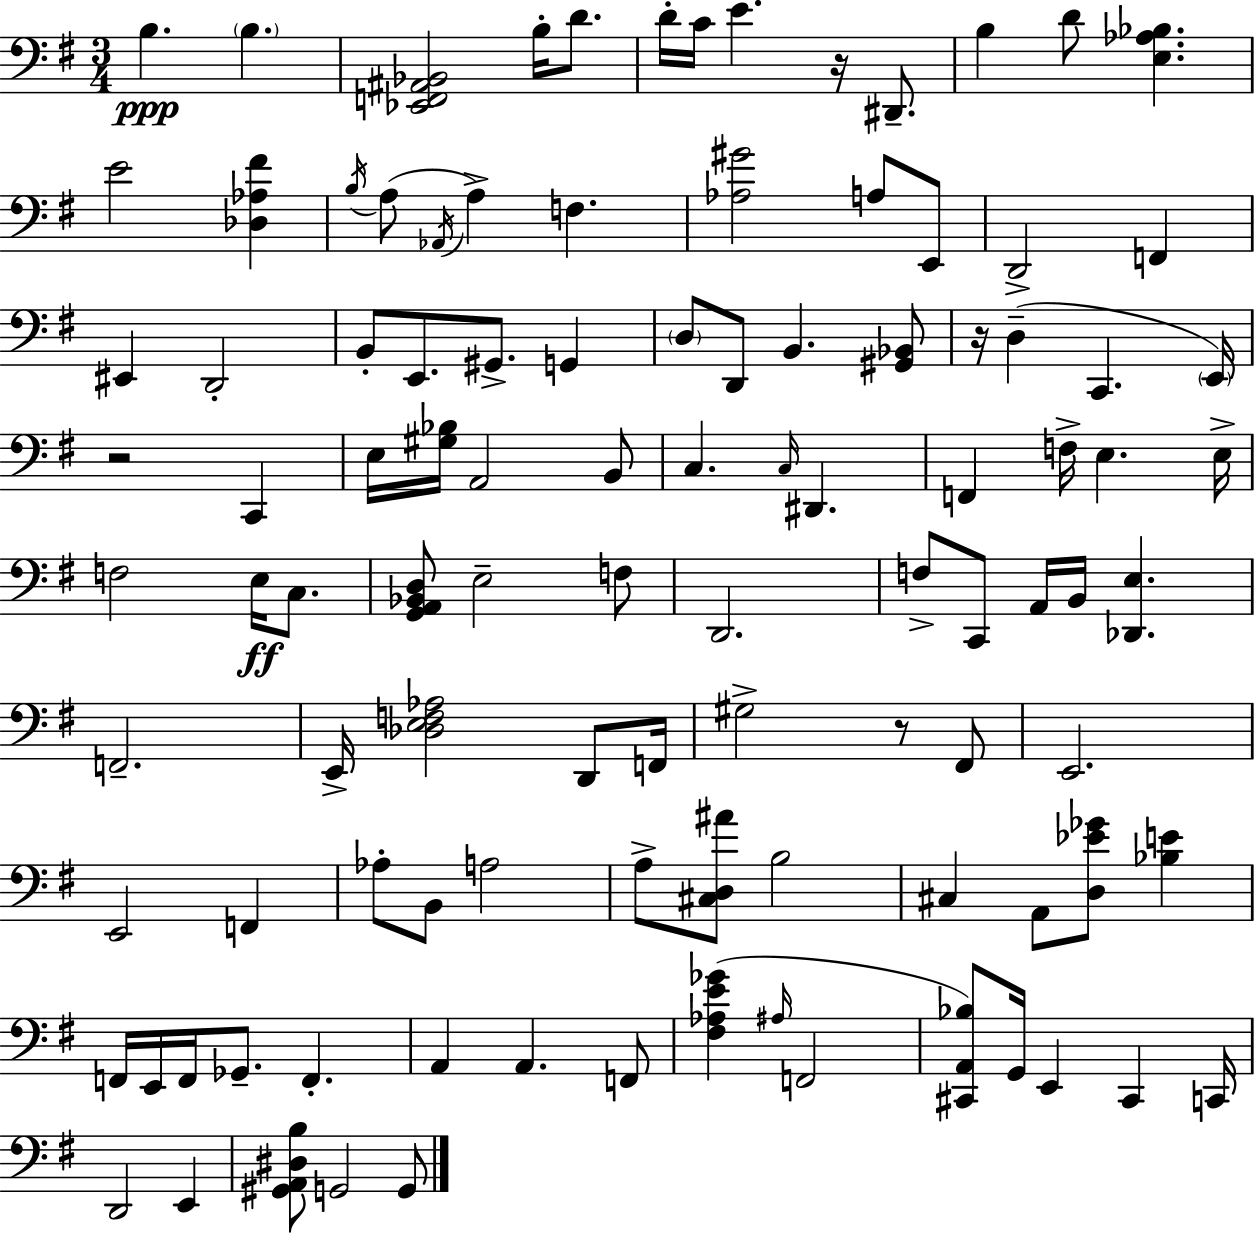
X:1
T:
M:3/4
L:1/8
K:Em clef=bass
!ppp!B,3 B,3 | [_E,,=F,,^A,,_B,,]4 .=B,/2 D3/2 | .D/2 C/2 E3 z/2 !tenuto!^D,,3/2 | B,2 D [E,_A,_B,]3 |
E4 [_D,_A,F]2 | {/B,/2} (A, {/_A,,/2} !accent!=A,2) =F,3 | [_A,^G]4 =A, E,, | !accent!D,,4 =F,,2 |
^E,,2 .D,,4 | .B,, E,,3/2 !accent!^G,,3/2 =G,,2 | D, D,, B,,3 [^G,,_B,,] | z/2 (!tenuto!D,2 C,,3 E,,/2) |
z4 C,,2 | E,/2 [^G,_B,]/2 A,,4 =B,, | C,3 {C,/2} ^D,,3 | =F,,2 !accent!=F,/2 E,3 !accent!E,/2 |
=F,4 !ff!E,/2 C,3/2 | [G,,A,,_B,,D,] !tenuto!E,4 =F, | D,,6 | !accent!=F, C,, A,,/2 B,,/2 [_D,,E,]3 |
!tenuto!=F,,6 | !accent!E,,/2 [_D,E,=F,_A,]4 =D,, =F,,/2 | !accent!^G,4 z F,, | E,,6 |
E,,4 =F,,2 | ._A, B,, =A,4 | !accent!A, [^C,D,^A] B,4 | ^C,2 A,, [D,_E_G] [_B,=E]2 |
=F,,/2 E,,/2 =F,,/2 !tenuto!_G,,3/2 .=F,,3 | A,,2 A,,3 =F,, | ([F,_A,E_G]2 {^A,/2} =F,,4 | [^C,,A,,_B,]) G,,/2 E,,2 ^C,,2 =C,,/2 |
D,,4 E,,2 | [^G,,A,,^D,B,] =G,,4 =G,, |]